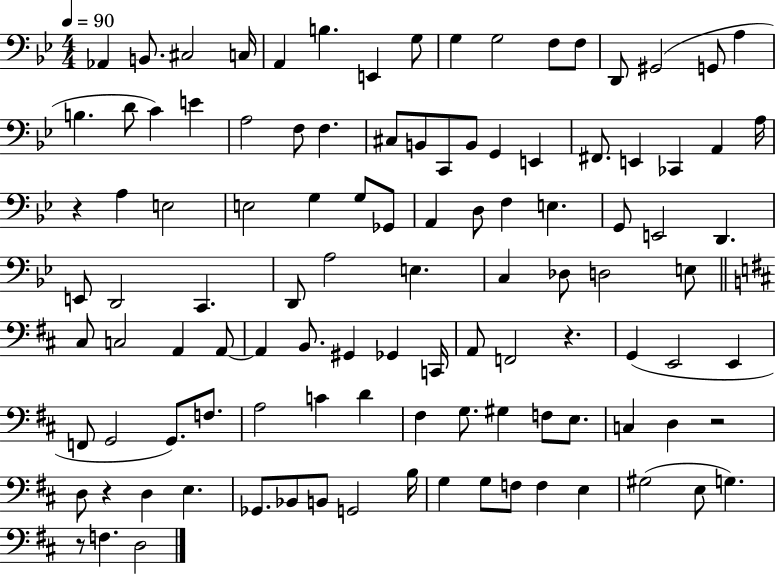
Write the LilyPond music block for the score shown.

{
  \clef bass
  \numericTimeSignature
  \time 4/4
  \key bes \major
  \tempo 4 = 90
  aes,4 b,8. cis2 c16 | a,4 b4. e,4 g8 | g4 g2 f8 f8 | d,8 gis,2( g,8 a4 | \break b4. d'8 c'4) e'4 | a2 f8 f4. | cis8 b,8 c,8 b,8 g,4 e,4 | fis,8. e,4 ces,4 a,4 a16 | \break r4 a4 e2 | e2 g4 g8 ges,8 | a,4 d8 f4 e4. | g,8 e,2 d,4. | \break e,8 d,2 c,4. | d,8 a2 e4. | c4 des8 d2 e8 | \bar "||" \break \key d \major cis8 c2 a,4 a,8~ | a,4 b,8. gis,4 ges,4 c,16 | a,8 f,2 r4. | g,4( e,2 e,4 | \break f,8 g,2 g,8.) f8. | a2 c'4 d'4 | fis4 g8. gis4 f8 e8. | c4 d4 r2 | \break d8 r4 d4 e4. | ges,8. bes,8 b,8 g,2 b16 | g4 g8 f8 f4 e4 | gis2( e8 g4.) | \break r8 f4. d2 | \bar "|."
}